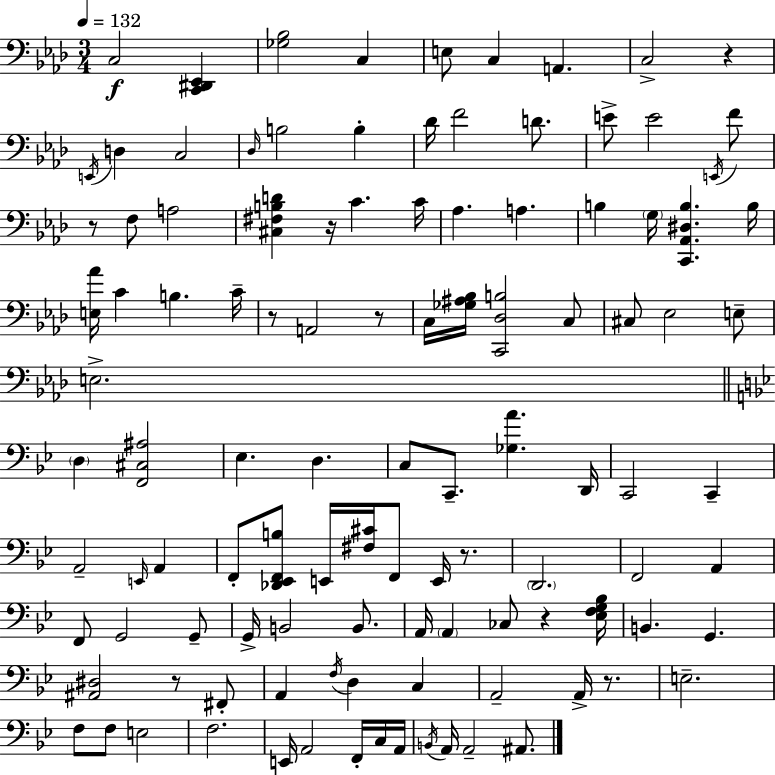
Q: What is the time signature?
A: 3/4